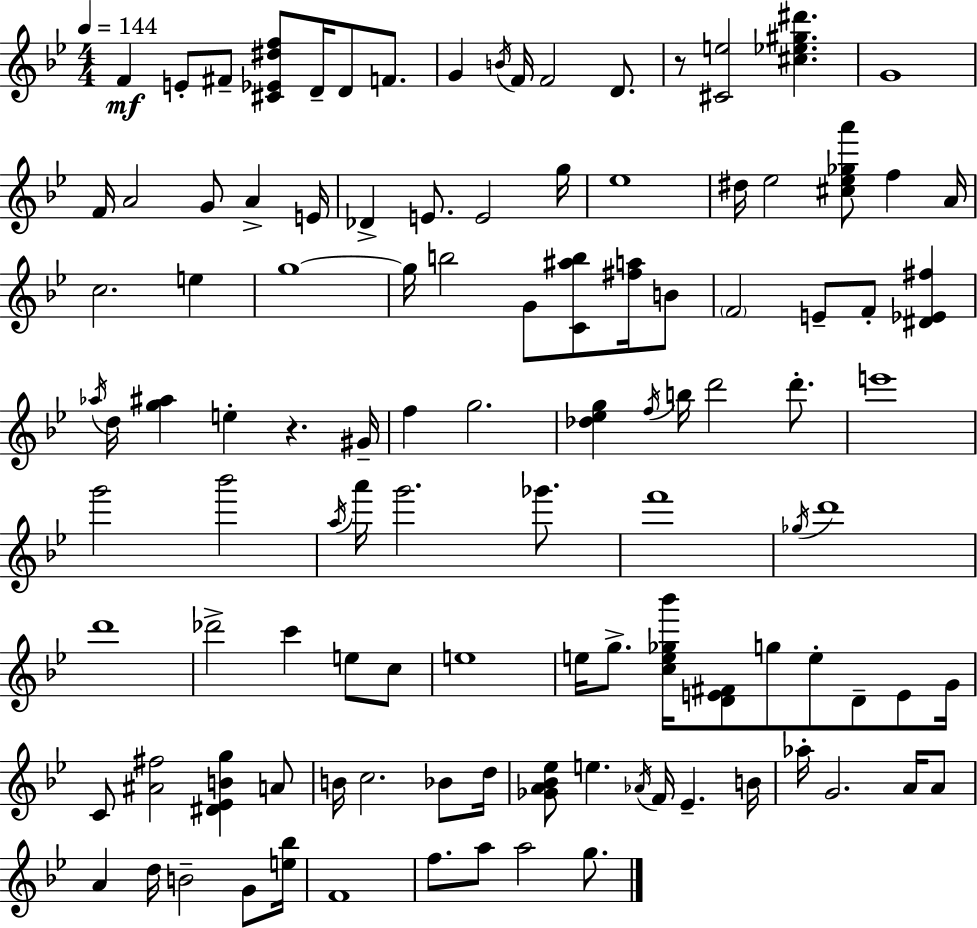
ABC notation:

X:1
T:
M:4/4
L:1/8
Q:1/4=144
K:Gm
!mf!F2 .=E !tenuto!^F [^C_E^d=f] !tenuto!=D/2 =D =F3/2 | G2 {/=B/2} F/2 F4 D3/2 | z [^C=e]4 [^c_e^g^d']3 | G8 |
F/2 A4 G !accent!A2 =E/2 | !accent!_D2 =E3/2 =E4 g/2 | e8 | ^d/2 e4 [^ce_ga'] f2 A/2 |
c6 =e2 | g8- | g/2 =b4 G [C^a=b] [^f=a]/2 =B | F4 !tenuto!=E .F [^D_E^f]2 |
{/_a/2} d/2 [g^a]2 .=e2 z3 !tenuto!^G/2 | f2 g6 | [_deg]2 {/f/2} =b/2 =d'4 .=d'3/2 | =e'8 |
g'4 b'4 | {/a/2} a'/2 g'6 _g'3/2 | f'8 | {/_g/2} d'8 |
d'8 | !accent!_d'4 c'2 =e c | =e8 | =e/2 !accent!g3/2 [c=e_gb']/2 [D=E^F] =g .=e !tenuto!D =E =G/2 |
C [^A^f]4 [^DE=Bg]2 =A | =B/2 c6 _B d/2 | [_GABe] =e3 {/_A/2} F/2 !tenuto!_E3 =B/2 | ._a/2 G6 =A/2 =A |
A2 d/2 !tenuto!=B4 G [=e_b]/2 | F8 | f3/2 a a4 g3/2 |]